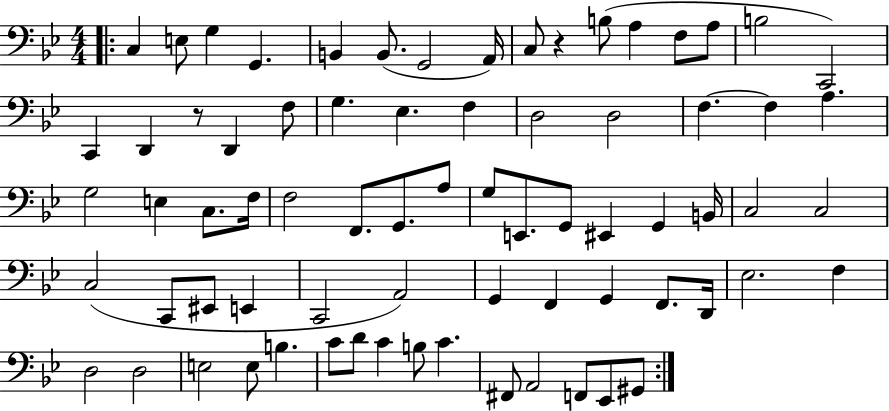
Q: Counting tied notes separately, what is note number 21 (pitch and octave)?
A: Eb3